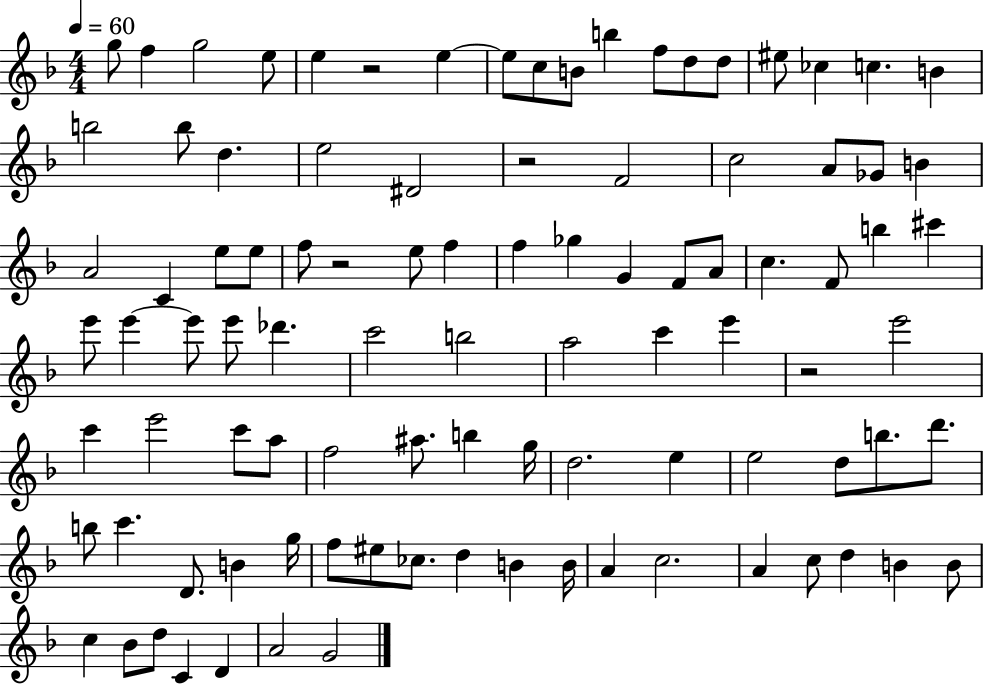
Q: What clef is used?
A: treble